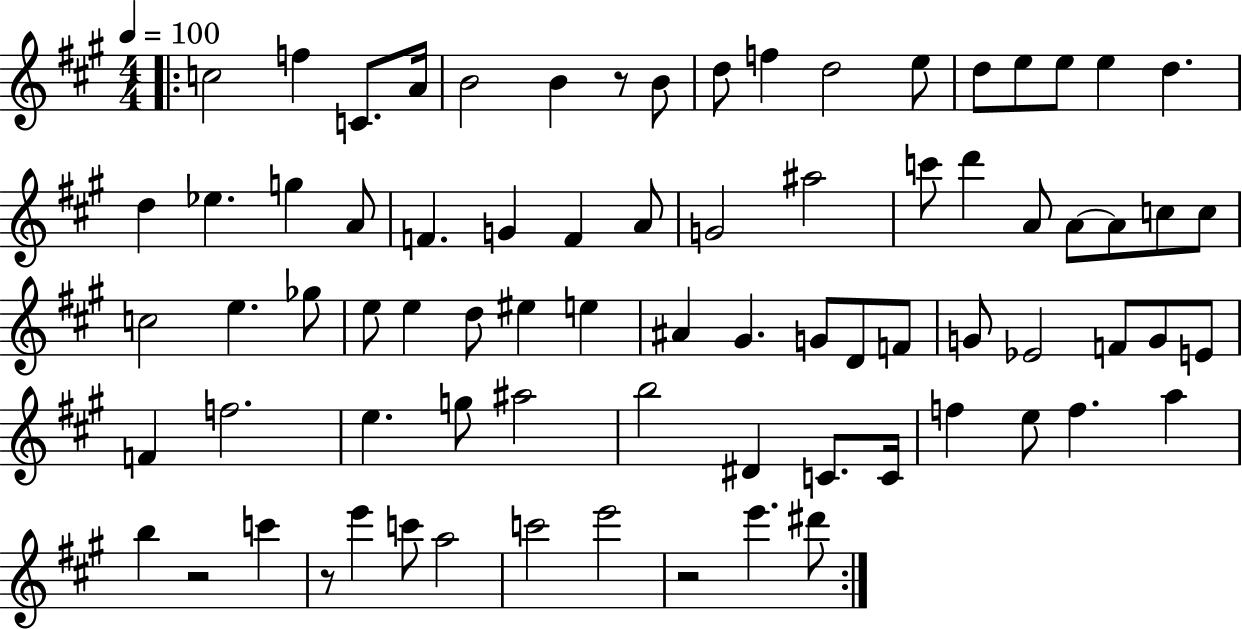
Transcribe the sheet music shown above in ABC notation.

X:1
T:
M:4/4
L:1/8
Q:1/4=100
K:A
|: =c4 =f2 =C3/2 A/2 | B4 B2 z B | d =f2 d4 e | d e e e2 d3 |
d2 _e3 =g2 A | =F3 =G2 =F2 A | =G4 ^a4 | =c' d'2 A A- A =c =c |
=c4 e3 _g | e e2 d ^e2 =e2 | ^A2 G3 =G D =F | =G _E4 =F =G =E |
=F2 =f6 | e3 =g ^a4 | b4 ^D2 =C3/2 =C/2 | =f2 e =f3 a2 |
b2 z4 =c'2 | z e'2 =c' a4 | =c'4 e'4 | z4 e'3 ^d' :|